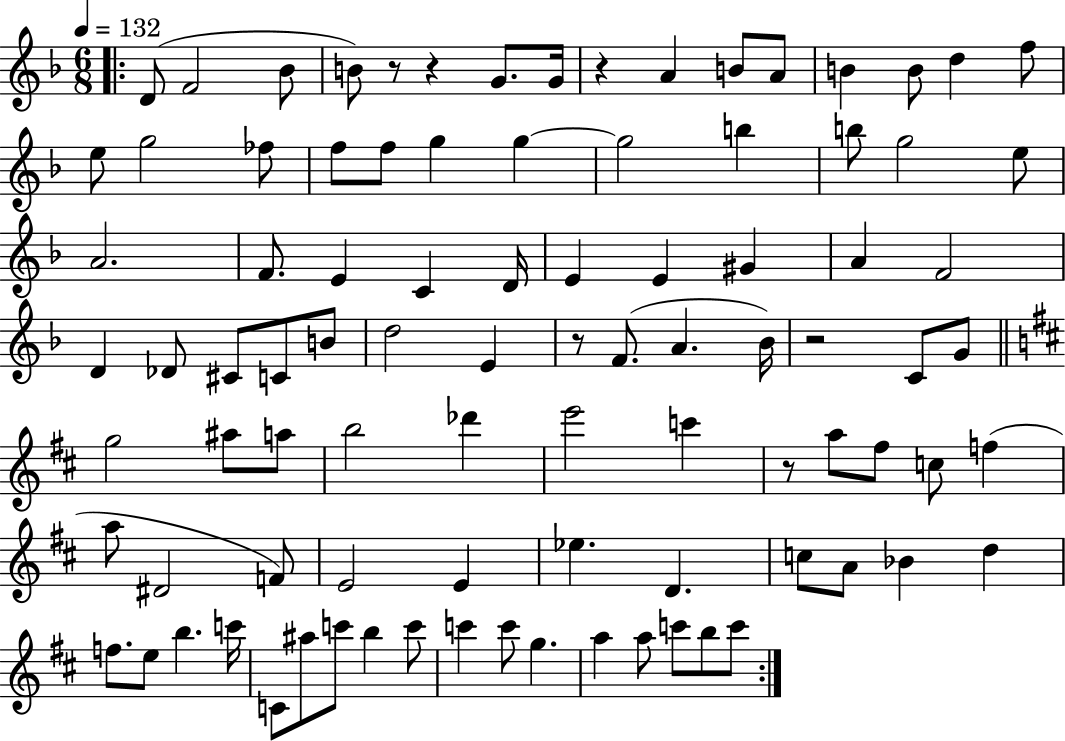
X:1
T:
M:6/8
L:1/8
Q:1/4=132
K:F
|: (D F4 B | =B) z z2 G3/2 G/2 | z2 A2 =B A | =B2 =B d2 f |
e g4 _f | f f g2 g2- | g4 =b2 | =b g4 e |
A6 | F3/2 E2 C2 D/2 | E2 E2 ^G2 | A2 F4 |
D2 _D ^C =C =B | d4 E2 | z (F3/2 A3 B/2) | z4 C G ||
K:D
g4 ^a =a | b4 _d'2 | e'4 =c'2 | z a f =c (=f2 |
a ^D4 =F) | E4 E2 | _e3 D3 | =c A _B2 d2 |
=f3/2 e b3 =c'/2 | =C ^a =c' b2 =c' | =c'2 =c' g3 | a2 a =c' b =c' :|